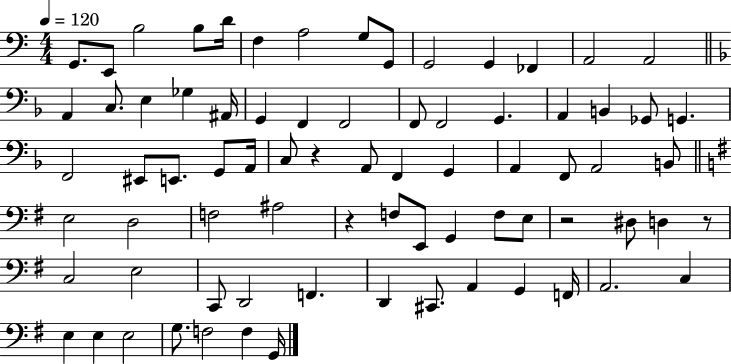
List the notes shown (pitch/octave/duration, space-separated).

G2/e. E2/e B3/h B3/e D4/s F3/q A3/h G3/e G2/e G2/h G2/q Fb2/q A2/h A2/h A2/q C3/e. E3/q Gb3/q A#2/s G2/q F2/q F2/h F2/e F2/h G2/q. A2/q B2/q Gb2/e G2/q. F2/h E#2/e E2/e. G2/e A2/s C3/e R/q A2/e F2/q G2/q A2/q F2/e A2/h B2/e E3/h D3/h F3/h A#3/h R/q F3/e E2/e G2/q F3/e E3/e R/h D#3/e D3/q R/e C3/h E3/h C2/e D2/h F2/q. D2/q C#2/e. A2/q G2/q F2/s A2/h. C3/q E3/q E3/q E3/h G3/e. F3/h F3/q G2/s